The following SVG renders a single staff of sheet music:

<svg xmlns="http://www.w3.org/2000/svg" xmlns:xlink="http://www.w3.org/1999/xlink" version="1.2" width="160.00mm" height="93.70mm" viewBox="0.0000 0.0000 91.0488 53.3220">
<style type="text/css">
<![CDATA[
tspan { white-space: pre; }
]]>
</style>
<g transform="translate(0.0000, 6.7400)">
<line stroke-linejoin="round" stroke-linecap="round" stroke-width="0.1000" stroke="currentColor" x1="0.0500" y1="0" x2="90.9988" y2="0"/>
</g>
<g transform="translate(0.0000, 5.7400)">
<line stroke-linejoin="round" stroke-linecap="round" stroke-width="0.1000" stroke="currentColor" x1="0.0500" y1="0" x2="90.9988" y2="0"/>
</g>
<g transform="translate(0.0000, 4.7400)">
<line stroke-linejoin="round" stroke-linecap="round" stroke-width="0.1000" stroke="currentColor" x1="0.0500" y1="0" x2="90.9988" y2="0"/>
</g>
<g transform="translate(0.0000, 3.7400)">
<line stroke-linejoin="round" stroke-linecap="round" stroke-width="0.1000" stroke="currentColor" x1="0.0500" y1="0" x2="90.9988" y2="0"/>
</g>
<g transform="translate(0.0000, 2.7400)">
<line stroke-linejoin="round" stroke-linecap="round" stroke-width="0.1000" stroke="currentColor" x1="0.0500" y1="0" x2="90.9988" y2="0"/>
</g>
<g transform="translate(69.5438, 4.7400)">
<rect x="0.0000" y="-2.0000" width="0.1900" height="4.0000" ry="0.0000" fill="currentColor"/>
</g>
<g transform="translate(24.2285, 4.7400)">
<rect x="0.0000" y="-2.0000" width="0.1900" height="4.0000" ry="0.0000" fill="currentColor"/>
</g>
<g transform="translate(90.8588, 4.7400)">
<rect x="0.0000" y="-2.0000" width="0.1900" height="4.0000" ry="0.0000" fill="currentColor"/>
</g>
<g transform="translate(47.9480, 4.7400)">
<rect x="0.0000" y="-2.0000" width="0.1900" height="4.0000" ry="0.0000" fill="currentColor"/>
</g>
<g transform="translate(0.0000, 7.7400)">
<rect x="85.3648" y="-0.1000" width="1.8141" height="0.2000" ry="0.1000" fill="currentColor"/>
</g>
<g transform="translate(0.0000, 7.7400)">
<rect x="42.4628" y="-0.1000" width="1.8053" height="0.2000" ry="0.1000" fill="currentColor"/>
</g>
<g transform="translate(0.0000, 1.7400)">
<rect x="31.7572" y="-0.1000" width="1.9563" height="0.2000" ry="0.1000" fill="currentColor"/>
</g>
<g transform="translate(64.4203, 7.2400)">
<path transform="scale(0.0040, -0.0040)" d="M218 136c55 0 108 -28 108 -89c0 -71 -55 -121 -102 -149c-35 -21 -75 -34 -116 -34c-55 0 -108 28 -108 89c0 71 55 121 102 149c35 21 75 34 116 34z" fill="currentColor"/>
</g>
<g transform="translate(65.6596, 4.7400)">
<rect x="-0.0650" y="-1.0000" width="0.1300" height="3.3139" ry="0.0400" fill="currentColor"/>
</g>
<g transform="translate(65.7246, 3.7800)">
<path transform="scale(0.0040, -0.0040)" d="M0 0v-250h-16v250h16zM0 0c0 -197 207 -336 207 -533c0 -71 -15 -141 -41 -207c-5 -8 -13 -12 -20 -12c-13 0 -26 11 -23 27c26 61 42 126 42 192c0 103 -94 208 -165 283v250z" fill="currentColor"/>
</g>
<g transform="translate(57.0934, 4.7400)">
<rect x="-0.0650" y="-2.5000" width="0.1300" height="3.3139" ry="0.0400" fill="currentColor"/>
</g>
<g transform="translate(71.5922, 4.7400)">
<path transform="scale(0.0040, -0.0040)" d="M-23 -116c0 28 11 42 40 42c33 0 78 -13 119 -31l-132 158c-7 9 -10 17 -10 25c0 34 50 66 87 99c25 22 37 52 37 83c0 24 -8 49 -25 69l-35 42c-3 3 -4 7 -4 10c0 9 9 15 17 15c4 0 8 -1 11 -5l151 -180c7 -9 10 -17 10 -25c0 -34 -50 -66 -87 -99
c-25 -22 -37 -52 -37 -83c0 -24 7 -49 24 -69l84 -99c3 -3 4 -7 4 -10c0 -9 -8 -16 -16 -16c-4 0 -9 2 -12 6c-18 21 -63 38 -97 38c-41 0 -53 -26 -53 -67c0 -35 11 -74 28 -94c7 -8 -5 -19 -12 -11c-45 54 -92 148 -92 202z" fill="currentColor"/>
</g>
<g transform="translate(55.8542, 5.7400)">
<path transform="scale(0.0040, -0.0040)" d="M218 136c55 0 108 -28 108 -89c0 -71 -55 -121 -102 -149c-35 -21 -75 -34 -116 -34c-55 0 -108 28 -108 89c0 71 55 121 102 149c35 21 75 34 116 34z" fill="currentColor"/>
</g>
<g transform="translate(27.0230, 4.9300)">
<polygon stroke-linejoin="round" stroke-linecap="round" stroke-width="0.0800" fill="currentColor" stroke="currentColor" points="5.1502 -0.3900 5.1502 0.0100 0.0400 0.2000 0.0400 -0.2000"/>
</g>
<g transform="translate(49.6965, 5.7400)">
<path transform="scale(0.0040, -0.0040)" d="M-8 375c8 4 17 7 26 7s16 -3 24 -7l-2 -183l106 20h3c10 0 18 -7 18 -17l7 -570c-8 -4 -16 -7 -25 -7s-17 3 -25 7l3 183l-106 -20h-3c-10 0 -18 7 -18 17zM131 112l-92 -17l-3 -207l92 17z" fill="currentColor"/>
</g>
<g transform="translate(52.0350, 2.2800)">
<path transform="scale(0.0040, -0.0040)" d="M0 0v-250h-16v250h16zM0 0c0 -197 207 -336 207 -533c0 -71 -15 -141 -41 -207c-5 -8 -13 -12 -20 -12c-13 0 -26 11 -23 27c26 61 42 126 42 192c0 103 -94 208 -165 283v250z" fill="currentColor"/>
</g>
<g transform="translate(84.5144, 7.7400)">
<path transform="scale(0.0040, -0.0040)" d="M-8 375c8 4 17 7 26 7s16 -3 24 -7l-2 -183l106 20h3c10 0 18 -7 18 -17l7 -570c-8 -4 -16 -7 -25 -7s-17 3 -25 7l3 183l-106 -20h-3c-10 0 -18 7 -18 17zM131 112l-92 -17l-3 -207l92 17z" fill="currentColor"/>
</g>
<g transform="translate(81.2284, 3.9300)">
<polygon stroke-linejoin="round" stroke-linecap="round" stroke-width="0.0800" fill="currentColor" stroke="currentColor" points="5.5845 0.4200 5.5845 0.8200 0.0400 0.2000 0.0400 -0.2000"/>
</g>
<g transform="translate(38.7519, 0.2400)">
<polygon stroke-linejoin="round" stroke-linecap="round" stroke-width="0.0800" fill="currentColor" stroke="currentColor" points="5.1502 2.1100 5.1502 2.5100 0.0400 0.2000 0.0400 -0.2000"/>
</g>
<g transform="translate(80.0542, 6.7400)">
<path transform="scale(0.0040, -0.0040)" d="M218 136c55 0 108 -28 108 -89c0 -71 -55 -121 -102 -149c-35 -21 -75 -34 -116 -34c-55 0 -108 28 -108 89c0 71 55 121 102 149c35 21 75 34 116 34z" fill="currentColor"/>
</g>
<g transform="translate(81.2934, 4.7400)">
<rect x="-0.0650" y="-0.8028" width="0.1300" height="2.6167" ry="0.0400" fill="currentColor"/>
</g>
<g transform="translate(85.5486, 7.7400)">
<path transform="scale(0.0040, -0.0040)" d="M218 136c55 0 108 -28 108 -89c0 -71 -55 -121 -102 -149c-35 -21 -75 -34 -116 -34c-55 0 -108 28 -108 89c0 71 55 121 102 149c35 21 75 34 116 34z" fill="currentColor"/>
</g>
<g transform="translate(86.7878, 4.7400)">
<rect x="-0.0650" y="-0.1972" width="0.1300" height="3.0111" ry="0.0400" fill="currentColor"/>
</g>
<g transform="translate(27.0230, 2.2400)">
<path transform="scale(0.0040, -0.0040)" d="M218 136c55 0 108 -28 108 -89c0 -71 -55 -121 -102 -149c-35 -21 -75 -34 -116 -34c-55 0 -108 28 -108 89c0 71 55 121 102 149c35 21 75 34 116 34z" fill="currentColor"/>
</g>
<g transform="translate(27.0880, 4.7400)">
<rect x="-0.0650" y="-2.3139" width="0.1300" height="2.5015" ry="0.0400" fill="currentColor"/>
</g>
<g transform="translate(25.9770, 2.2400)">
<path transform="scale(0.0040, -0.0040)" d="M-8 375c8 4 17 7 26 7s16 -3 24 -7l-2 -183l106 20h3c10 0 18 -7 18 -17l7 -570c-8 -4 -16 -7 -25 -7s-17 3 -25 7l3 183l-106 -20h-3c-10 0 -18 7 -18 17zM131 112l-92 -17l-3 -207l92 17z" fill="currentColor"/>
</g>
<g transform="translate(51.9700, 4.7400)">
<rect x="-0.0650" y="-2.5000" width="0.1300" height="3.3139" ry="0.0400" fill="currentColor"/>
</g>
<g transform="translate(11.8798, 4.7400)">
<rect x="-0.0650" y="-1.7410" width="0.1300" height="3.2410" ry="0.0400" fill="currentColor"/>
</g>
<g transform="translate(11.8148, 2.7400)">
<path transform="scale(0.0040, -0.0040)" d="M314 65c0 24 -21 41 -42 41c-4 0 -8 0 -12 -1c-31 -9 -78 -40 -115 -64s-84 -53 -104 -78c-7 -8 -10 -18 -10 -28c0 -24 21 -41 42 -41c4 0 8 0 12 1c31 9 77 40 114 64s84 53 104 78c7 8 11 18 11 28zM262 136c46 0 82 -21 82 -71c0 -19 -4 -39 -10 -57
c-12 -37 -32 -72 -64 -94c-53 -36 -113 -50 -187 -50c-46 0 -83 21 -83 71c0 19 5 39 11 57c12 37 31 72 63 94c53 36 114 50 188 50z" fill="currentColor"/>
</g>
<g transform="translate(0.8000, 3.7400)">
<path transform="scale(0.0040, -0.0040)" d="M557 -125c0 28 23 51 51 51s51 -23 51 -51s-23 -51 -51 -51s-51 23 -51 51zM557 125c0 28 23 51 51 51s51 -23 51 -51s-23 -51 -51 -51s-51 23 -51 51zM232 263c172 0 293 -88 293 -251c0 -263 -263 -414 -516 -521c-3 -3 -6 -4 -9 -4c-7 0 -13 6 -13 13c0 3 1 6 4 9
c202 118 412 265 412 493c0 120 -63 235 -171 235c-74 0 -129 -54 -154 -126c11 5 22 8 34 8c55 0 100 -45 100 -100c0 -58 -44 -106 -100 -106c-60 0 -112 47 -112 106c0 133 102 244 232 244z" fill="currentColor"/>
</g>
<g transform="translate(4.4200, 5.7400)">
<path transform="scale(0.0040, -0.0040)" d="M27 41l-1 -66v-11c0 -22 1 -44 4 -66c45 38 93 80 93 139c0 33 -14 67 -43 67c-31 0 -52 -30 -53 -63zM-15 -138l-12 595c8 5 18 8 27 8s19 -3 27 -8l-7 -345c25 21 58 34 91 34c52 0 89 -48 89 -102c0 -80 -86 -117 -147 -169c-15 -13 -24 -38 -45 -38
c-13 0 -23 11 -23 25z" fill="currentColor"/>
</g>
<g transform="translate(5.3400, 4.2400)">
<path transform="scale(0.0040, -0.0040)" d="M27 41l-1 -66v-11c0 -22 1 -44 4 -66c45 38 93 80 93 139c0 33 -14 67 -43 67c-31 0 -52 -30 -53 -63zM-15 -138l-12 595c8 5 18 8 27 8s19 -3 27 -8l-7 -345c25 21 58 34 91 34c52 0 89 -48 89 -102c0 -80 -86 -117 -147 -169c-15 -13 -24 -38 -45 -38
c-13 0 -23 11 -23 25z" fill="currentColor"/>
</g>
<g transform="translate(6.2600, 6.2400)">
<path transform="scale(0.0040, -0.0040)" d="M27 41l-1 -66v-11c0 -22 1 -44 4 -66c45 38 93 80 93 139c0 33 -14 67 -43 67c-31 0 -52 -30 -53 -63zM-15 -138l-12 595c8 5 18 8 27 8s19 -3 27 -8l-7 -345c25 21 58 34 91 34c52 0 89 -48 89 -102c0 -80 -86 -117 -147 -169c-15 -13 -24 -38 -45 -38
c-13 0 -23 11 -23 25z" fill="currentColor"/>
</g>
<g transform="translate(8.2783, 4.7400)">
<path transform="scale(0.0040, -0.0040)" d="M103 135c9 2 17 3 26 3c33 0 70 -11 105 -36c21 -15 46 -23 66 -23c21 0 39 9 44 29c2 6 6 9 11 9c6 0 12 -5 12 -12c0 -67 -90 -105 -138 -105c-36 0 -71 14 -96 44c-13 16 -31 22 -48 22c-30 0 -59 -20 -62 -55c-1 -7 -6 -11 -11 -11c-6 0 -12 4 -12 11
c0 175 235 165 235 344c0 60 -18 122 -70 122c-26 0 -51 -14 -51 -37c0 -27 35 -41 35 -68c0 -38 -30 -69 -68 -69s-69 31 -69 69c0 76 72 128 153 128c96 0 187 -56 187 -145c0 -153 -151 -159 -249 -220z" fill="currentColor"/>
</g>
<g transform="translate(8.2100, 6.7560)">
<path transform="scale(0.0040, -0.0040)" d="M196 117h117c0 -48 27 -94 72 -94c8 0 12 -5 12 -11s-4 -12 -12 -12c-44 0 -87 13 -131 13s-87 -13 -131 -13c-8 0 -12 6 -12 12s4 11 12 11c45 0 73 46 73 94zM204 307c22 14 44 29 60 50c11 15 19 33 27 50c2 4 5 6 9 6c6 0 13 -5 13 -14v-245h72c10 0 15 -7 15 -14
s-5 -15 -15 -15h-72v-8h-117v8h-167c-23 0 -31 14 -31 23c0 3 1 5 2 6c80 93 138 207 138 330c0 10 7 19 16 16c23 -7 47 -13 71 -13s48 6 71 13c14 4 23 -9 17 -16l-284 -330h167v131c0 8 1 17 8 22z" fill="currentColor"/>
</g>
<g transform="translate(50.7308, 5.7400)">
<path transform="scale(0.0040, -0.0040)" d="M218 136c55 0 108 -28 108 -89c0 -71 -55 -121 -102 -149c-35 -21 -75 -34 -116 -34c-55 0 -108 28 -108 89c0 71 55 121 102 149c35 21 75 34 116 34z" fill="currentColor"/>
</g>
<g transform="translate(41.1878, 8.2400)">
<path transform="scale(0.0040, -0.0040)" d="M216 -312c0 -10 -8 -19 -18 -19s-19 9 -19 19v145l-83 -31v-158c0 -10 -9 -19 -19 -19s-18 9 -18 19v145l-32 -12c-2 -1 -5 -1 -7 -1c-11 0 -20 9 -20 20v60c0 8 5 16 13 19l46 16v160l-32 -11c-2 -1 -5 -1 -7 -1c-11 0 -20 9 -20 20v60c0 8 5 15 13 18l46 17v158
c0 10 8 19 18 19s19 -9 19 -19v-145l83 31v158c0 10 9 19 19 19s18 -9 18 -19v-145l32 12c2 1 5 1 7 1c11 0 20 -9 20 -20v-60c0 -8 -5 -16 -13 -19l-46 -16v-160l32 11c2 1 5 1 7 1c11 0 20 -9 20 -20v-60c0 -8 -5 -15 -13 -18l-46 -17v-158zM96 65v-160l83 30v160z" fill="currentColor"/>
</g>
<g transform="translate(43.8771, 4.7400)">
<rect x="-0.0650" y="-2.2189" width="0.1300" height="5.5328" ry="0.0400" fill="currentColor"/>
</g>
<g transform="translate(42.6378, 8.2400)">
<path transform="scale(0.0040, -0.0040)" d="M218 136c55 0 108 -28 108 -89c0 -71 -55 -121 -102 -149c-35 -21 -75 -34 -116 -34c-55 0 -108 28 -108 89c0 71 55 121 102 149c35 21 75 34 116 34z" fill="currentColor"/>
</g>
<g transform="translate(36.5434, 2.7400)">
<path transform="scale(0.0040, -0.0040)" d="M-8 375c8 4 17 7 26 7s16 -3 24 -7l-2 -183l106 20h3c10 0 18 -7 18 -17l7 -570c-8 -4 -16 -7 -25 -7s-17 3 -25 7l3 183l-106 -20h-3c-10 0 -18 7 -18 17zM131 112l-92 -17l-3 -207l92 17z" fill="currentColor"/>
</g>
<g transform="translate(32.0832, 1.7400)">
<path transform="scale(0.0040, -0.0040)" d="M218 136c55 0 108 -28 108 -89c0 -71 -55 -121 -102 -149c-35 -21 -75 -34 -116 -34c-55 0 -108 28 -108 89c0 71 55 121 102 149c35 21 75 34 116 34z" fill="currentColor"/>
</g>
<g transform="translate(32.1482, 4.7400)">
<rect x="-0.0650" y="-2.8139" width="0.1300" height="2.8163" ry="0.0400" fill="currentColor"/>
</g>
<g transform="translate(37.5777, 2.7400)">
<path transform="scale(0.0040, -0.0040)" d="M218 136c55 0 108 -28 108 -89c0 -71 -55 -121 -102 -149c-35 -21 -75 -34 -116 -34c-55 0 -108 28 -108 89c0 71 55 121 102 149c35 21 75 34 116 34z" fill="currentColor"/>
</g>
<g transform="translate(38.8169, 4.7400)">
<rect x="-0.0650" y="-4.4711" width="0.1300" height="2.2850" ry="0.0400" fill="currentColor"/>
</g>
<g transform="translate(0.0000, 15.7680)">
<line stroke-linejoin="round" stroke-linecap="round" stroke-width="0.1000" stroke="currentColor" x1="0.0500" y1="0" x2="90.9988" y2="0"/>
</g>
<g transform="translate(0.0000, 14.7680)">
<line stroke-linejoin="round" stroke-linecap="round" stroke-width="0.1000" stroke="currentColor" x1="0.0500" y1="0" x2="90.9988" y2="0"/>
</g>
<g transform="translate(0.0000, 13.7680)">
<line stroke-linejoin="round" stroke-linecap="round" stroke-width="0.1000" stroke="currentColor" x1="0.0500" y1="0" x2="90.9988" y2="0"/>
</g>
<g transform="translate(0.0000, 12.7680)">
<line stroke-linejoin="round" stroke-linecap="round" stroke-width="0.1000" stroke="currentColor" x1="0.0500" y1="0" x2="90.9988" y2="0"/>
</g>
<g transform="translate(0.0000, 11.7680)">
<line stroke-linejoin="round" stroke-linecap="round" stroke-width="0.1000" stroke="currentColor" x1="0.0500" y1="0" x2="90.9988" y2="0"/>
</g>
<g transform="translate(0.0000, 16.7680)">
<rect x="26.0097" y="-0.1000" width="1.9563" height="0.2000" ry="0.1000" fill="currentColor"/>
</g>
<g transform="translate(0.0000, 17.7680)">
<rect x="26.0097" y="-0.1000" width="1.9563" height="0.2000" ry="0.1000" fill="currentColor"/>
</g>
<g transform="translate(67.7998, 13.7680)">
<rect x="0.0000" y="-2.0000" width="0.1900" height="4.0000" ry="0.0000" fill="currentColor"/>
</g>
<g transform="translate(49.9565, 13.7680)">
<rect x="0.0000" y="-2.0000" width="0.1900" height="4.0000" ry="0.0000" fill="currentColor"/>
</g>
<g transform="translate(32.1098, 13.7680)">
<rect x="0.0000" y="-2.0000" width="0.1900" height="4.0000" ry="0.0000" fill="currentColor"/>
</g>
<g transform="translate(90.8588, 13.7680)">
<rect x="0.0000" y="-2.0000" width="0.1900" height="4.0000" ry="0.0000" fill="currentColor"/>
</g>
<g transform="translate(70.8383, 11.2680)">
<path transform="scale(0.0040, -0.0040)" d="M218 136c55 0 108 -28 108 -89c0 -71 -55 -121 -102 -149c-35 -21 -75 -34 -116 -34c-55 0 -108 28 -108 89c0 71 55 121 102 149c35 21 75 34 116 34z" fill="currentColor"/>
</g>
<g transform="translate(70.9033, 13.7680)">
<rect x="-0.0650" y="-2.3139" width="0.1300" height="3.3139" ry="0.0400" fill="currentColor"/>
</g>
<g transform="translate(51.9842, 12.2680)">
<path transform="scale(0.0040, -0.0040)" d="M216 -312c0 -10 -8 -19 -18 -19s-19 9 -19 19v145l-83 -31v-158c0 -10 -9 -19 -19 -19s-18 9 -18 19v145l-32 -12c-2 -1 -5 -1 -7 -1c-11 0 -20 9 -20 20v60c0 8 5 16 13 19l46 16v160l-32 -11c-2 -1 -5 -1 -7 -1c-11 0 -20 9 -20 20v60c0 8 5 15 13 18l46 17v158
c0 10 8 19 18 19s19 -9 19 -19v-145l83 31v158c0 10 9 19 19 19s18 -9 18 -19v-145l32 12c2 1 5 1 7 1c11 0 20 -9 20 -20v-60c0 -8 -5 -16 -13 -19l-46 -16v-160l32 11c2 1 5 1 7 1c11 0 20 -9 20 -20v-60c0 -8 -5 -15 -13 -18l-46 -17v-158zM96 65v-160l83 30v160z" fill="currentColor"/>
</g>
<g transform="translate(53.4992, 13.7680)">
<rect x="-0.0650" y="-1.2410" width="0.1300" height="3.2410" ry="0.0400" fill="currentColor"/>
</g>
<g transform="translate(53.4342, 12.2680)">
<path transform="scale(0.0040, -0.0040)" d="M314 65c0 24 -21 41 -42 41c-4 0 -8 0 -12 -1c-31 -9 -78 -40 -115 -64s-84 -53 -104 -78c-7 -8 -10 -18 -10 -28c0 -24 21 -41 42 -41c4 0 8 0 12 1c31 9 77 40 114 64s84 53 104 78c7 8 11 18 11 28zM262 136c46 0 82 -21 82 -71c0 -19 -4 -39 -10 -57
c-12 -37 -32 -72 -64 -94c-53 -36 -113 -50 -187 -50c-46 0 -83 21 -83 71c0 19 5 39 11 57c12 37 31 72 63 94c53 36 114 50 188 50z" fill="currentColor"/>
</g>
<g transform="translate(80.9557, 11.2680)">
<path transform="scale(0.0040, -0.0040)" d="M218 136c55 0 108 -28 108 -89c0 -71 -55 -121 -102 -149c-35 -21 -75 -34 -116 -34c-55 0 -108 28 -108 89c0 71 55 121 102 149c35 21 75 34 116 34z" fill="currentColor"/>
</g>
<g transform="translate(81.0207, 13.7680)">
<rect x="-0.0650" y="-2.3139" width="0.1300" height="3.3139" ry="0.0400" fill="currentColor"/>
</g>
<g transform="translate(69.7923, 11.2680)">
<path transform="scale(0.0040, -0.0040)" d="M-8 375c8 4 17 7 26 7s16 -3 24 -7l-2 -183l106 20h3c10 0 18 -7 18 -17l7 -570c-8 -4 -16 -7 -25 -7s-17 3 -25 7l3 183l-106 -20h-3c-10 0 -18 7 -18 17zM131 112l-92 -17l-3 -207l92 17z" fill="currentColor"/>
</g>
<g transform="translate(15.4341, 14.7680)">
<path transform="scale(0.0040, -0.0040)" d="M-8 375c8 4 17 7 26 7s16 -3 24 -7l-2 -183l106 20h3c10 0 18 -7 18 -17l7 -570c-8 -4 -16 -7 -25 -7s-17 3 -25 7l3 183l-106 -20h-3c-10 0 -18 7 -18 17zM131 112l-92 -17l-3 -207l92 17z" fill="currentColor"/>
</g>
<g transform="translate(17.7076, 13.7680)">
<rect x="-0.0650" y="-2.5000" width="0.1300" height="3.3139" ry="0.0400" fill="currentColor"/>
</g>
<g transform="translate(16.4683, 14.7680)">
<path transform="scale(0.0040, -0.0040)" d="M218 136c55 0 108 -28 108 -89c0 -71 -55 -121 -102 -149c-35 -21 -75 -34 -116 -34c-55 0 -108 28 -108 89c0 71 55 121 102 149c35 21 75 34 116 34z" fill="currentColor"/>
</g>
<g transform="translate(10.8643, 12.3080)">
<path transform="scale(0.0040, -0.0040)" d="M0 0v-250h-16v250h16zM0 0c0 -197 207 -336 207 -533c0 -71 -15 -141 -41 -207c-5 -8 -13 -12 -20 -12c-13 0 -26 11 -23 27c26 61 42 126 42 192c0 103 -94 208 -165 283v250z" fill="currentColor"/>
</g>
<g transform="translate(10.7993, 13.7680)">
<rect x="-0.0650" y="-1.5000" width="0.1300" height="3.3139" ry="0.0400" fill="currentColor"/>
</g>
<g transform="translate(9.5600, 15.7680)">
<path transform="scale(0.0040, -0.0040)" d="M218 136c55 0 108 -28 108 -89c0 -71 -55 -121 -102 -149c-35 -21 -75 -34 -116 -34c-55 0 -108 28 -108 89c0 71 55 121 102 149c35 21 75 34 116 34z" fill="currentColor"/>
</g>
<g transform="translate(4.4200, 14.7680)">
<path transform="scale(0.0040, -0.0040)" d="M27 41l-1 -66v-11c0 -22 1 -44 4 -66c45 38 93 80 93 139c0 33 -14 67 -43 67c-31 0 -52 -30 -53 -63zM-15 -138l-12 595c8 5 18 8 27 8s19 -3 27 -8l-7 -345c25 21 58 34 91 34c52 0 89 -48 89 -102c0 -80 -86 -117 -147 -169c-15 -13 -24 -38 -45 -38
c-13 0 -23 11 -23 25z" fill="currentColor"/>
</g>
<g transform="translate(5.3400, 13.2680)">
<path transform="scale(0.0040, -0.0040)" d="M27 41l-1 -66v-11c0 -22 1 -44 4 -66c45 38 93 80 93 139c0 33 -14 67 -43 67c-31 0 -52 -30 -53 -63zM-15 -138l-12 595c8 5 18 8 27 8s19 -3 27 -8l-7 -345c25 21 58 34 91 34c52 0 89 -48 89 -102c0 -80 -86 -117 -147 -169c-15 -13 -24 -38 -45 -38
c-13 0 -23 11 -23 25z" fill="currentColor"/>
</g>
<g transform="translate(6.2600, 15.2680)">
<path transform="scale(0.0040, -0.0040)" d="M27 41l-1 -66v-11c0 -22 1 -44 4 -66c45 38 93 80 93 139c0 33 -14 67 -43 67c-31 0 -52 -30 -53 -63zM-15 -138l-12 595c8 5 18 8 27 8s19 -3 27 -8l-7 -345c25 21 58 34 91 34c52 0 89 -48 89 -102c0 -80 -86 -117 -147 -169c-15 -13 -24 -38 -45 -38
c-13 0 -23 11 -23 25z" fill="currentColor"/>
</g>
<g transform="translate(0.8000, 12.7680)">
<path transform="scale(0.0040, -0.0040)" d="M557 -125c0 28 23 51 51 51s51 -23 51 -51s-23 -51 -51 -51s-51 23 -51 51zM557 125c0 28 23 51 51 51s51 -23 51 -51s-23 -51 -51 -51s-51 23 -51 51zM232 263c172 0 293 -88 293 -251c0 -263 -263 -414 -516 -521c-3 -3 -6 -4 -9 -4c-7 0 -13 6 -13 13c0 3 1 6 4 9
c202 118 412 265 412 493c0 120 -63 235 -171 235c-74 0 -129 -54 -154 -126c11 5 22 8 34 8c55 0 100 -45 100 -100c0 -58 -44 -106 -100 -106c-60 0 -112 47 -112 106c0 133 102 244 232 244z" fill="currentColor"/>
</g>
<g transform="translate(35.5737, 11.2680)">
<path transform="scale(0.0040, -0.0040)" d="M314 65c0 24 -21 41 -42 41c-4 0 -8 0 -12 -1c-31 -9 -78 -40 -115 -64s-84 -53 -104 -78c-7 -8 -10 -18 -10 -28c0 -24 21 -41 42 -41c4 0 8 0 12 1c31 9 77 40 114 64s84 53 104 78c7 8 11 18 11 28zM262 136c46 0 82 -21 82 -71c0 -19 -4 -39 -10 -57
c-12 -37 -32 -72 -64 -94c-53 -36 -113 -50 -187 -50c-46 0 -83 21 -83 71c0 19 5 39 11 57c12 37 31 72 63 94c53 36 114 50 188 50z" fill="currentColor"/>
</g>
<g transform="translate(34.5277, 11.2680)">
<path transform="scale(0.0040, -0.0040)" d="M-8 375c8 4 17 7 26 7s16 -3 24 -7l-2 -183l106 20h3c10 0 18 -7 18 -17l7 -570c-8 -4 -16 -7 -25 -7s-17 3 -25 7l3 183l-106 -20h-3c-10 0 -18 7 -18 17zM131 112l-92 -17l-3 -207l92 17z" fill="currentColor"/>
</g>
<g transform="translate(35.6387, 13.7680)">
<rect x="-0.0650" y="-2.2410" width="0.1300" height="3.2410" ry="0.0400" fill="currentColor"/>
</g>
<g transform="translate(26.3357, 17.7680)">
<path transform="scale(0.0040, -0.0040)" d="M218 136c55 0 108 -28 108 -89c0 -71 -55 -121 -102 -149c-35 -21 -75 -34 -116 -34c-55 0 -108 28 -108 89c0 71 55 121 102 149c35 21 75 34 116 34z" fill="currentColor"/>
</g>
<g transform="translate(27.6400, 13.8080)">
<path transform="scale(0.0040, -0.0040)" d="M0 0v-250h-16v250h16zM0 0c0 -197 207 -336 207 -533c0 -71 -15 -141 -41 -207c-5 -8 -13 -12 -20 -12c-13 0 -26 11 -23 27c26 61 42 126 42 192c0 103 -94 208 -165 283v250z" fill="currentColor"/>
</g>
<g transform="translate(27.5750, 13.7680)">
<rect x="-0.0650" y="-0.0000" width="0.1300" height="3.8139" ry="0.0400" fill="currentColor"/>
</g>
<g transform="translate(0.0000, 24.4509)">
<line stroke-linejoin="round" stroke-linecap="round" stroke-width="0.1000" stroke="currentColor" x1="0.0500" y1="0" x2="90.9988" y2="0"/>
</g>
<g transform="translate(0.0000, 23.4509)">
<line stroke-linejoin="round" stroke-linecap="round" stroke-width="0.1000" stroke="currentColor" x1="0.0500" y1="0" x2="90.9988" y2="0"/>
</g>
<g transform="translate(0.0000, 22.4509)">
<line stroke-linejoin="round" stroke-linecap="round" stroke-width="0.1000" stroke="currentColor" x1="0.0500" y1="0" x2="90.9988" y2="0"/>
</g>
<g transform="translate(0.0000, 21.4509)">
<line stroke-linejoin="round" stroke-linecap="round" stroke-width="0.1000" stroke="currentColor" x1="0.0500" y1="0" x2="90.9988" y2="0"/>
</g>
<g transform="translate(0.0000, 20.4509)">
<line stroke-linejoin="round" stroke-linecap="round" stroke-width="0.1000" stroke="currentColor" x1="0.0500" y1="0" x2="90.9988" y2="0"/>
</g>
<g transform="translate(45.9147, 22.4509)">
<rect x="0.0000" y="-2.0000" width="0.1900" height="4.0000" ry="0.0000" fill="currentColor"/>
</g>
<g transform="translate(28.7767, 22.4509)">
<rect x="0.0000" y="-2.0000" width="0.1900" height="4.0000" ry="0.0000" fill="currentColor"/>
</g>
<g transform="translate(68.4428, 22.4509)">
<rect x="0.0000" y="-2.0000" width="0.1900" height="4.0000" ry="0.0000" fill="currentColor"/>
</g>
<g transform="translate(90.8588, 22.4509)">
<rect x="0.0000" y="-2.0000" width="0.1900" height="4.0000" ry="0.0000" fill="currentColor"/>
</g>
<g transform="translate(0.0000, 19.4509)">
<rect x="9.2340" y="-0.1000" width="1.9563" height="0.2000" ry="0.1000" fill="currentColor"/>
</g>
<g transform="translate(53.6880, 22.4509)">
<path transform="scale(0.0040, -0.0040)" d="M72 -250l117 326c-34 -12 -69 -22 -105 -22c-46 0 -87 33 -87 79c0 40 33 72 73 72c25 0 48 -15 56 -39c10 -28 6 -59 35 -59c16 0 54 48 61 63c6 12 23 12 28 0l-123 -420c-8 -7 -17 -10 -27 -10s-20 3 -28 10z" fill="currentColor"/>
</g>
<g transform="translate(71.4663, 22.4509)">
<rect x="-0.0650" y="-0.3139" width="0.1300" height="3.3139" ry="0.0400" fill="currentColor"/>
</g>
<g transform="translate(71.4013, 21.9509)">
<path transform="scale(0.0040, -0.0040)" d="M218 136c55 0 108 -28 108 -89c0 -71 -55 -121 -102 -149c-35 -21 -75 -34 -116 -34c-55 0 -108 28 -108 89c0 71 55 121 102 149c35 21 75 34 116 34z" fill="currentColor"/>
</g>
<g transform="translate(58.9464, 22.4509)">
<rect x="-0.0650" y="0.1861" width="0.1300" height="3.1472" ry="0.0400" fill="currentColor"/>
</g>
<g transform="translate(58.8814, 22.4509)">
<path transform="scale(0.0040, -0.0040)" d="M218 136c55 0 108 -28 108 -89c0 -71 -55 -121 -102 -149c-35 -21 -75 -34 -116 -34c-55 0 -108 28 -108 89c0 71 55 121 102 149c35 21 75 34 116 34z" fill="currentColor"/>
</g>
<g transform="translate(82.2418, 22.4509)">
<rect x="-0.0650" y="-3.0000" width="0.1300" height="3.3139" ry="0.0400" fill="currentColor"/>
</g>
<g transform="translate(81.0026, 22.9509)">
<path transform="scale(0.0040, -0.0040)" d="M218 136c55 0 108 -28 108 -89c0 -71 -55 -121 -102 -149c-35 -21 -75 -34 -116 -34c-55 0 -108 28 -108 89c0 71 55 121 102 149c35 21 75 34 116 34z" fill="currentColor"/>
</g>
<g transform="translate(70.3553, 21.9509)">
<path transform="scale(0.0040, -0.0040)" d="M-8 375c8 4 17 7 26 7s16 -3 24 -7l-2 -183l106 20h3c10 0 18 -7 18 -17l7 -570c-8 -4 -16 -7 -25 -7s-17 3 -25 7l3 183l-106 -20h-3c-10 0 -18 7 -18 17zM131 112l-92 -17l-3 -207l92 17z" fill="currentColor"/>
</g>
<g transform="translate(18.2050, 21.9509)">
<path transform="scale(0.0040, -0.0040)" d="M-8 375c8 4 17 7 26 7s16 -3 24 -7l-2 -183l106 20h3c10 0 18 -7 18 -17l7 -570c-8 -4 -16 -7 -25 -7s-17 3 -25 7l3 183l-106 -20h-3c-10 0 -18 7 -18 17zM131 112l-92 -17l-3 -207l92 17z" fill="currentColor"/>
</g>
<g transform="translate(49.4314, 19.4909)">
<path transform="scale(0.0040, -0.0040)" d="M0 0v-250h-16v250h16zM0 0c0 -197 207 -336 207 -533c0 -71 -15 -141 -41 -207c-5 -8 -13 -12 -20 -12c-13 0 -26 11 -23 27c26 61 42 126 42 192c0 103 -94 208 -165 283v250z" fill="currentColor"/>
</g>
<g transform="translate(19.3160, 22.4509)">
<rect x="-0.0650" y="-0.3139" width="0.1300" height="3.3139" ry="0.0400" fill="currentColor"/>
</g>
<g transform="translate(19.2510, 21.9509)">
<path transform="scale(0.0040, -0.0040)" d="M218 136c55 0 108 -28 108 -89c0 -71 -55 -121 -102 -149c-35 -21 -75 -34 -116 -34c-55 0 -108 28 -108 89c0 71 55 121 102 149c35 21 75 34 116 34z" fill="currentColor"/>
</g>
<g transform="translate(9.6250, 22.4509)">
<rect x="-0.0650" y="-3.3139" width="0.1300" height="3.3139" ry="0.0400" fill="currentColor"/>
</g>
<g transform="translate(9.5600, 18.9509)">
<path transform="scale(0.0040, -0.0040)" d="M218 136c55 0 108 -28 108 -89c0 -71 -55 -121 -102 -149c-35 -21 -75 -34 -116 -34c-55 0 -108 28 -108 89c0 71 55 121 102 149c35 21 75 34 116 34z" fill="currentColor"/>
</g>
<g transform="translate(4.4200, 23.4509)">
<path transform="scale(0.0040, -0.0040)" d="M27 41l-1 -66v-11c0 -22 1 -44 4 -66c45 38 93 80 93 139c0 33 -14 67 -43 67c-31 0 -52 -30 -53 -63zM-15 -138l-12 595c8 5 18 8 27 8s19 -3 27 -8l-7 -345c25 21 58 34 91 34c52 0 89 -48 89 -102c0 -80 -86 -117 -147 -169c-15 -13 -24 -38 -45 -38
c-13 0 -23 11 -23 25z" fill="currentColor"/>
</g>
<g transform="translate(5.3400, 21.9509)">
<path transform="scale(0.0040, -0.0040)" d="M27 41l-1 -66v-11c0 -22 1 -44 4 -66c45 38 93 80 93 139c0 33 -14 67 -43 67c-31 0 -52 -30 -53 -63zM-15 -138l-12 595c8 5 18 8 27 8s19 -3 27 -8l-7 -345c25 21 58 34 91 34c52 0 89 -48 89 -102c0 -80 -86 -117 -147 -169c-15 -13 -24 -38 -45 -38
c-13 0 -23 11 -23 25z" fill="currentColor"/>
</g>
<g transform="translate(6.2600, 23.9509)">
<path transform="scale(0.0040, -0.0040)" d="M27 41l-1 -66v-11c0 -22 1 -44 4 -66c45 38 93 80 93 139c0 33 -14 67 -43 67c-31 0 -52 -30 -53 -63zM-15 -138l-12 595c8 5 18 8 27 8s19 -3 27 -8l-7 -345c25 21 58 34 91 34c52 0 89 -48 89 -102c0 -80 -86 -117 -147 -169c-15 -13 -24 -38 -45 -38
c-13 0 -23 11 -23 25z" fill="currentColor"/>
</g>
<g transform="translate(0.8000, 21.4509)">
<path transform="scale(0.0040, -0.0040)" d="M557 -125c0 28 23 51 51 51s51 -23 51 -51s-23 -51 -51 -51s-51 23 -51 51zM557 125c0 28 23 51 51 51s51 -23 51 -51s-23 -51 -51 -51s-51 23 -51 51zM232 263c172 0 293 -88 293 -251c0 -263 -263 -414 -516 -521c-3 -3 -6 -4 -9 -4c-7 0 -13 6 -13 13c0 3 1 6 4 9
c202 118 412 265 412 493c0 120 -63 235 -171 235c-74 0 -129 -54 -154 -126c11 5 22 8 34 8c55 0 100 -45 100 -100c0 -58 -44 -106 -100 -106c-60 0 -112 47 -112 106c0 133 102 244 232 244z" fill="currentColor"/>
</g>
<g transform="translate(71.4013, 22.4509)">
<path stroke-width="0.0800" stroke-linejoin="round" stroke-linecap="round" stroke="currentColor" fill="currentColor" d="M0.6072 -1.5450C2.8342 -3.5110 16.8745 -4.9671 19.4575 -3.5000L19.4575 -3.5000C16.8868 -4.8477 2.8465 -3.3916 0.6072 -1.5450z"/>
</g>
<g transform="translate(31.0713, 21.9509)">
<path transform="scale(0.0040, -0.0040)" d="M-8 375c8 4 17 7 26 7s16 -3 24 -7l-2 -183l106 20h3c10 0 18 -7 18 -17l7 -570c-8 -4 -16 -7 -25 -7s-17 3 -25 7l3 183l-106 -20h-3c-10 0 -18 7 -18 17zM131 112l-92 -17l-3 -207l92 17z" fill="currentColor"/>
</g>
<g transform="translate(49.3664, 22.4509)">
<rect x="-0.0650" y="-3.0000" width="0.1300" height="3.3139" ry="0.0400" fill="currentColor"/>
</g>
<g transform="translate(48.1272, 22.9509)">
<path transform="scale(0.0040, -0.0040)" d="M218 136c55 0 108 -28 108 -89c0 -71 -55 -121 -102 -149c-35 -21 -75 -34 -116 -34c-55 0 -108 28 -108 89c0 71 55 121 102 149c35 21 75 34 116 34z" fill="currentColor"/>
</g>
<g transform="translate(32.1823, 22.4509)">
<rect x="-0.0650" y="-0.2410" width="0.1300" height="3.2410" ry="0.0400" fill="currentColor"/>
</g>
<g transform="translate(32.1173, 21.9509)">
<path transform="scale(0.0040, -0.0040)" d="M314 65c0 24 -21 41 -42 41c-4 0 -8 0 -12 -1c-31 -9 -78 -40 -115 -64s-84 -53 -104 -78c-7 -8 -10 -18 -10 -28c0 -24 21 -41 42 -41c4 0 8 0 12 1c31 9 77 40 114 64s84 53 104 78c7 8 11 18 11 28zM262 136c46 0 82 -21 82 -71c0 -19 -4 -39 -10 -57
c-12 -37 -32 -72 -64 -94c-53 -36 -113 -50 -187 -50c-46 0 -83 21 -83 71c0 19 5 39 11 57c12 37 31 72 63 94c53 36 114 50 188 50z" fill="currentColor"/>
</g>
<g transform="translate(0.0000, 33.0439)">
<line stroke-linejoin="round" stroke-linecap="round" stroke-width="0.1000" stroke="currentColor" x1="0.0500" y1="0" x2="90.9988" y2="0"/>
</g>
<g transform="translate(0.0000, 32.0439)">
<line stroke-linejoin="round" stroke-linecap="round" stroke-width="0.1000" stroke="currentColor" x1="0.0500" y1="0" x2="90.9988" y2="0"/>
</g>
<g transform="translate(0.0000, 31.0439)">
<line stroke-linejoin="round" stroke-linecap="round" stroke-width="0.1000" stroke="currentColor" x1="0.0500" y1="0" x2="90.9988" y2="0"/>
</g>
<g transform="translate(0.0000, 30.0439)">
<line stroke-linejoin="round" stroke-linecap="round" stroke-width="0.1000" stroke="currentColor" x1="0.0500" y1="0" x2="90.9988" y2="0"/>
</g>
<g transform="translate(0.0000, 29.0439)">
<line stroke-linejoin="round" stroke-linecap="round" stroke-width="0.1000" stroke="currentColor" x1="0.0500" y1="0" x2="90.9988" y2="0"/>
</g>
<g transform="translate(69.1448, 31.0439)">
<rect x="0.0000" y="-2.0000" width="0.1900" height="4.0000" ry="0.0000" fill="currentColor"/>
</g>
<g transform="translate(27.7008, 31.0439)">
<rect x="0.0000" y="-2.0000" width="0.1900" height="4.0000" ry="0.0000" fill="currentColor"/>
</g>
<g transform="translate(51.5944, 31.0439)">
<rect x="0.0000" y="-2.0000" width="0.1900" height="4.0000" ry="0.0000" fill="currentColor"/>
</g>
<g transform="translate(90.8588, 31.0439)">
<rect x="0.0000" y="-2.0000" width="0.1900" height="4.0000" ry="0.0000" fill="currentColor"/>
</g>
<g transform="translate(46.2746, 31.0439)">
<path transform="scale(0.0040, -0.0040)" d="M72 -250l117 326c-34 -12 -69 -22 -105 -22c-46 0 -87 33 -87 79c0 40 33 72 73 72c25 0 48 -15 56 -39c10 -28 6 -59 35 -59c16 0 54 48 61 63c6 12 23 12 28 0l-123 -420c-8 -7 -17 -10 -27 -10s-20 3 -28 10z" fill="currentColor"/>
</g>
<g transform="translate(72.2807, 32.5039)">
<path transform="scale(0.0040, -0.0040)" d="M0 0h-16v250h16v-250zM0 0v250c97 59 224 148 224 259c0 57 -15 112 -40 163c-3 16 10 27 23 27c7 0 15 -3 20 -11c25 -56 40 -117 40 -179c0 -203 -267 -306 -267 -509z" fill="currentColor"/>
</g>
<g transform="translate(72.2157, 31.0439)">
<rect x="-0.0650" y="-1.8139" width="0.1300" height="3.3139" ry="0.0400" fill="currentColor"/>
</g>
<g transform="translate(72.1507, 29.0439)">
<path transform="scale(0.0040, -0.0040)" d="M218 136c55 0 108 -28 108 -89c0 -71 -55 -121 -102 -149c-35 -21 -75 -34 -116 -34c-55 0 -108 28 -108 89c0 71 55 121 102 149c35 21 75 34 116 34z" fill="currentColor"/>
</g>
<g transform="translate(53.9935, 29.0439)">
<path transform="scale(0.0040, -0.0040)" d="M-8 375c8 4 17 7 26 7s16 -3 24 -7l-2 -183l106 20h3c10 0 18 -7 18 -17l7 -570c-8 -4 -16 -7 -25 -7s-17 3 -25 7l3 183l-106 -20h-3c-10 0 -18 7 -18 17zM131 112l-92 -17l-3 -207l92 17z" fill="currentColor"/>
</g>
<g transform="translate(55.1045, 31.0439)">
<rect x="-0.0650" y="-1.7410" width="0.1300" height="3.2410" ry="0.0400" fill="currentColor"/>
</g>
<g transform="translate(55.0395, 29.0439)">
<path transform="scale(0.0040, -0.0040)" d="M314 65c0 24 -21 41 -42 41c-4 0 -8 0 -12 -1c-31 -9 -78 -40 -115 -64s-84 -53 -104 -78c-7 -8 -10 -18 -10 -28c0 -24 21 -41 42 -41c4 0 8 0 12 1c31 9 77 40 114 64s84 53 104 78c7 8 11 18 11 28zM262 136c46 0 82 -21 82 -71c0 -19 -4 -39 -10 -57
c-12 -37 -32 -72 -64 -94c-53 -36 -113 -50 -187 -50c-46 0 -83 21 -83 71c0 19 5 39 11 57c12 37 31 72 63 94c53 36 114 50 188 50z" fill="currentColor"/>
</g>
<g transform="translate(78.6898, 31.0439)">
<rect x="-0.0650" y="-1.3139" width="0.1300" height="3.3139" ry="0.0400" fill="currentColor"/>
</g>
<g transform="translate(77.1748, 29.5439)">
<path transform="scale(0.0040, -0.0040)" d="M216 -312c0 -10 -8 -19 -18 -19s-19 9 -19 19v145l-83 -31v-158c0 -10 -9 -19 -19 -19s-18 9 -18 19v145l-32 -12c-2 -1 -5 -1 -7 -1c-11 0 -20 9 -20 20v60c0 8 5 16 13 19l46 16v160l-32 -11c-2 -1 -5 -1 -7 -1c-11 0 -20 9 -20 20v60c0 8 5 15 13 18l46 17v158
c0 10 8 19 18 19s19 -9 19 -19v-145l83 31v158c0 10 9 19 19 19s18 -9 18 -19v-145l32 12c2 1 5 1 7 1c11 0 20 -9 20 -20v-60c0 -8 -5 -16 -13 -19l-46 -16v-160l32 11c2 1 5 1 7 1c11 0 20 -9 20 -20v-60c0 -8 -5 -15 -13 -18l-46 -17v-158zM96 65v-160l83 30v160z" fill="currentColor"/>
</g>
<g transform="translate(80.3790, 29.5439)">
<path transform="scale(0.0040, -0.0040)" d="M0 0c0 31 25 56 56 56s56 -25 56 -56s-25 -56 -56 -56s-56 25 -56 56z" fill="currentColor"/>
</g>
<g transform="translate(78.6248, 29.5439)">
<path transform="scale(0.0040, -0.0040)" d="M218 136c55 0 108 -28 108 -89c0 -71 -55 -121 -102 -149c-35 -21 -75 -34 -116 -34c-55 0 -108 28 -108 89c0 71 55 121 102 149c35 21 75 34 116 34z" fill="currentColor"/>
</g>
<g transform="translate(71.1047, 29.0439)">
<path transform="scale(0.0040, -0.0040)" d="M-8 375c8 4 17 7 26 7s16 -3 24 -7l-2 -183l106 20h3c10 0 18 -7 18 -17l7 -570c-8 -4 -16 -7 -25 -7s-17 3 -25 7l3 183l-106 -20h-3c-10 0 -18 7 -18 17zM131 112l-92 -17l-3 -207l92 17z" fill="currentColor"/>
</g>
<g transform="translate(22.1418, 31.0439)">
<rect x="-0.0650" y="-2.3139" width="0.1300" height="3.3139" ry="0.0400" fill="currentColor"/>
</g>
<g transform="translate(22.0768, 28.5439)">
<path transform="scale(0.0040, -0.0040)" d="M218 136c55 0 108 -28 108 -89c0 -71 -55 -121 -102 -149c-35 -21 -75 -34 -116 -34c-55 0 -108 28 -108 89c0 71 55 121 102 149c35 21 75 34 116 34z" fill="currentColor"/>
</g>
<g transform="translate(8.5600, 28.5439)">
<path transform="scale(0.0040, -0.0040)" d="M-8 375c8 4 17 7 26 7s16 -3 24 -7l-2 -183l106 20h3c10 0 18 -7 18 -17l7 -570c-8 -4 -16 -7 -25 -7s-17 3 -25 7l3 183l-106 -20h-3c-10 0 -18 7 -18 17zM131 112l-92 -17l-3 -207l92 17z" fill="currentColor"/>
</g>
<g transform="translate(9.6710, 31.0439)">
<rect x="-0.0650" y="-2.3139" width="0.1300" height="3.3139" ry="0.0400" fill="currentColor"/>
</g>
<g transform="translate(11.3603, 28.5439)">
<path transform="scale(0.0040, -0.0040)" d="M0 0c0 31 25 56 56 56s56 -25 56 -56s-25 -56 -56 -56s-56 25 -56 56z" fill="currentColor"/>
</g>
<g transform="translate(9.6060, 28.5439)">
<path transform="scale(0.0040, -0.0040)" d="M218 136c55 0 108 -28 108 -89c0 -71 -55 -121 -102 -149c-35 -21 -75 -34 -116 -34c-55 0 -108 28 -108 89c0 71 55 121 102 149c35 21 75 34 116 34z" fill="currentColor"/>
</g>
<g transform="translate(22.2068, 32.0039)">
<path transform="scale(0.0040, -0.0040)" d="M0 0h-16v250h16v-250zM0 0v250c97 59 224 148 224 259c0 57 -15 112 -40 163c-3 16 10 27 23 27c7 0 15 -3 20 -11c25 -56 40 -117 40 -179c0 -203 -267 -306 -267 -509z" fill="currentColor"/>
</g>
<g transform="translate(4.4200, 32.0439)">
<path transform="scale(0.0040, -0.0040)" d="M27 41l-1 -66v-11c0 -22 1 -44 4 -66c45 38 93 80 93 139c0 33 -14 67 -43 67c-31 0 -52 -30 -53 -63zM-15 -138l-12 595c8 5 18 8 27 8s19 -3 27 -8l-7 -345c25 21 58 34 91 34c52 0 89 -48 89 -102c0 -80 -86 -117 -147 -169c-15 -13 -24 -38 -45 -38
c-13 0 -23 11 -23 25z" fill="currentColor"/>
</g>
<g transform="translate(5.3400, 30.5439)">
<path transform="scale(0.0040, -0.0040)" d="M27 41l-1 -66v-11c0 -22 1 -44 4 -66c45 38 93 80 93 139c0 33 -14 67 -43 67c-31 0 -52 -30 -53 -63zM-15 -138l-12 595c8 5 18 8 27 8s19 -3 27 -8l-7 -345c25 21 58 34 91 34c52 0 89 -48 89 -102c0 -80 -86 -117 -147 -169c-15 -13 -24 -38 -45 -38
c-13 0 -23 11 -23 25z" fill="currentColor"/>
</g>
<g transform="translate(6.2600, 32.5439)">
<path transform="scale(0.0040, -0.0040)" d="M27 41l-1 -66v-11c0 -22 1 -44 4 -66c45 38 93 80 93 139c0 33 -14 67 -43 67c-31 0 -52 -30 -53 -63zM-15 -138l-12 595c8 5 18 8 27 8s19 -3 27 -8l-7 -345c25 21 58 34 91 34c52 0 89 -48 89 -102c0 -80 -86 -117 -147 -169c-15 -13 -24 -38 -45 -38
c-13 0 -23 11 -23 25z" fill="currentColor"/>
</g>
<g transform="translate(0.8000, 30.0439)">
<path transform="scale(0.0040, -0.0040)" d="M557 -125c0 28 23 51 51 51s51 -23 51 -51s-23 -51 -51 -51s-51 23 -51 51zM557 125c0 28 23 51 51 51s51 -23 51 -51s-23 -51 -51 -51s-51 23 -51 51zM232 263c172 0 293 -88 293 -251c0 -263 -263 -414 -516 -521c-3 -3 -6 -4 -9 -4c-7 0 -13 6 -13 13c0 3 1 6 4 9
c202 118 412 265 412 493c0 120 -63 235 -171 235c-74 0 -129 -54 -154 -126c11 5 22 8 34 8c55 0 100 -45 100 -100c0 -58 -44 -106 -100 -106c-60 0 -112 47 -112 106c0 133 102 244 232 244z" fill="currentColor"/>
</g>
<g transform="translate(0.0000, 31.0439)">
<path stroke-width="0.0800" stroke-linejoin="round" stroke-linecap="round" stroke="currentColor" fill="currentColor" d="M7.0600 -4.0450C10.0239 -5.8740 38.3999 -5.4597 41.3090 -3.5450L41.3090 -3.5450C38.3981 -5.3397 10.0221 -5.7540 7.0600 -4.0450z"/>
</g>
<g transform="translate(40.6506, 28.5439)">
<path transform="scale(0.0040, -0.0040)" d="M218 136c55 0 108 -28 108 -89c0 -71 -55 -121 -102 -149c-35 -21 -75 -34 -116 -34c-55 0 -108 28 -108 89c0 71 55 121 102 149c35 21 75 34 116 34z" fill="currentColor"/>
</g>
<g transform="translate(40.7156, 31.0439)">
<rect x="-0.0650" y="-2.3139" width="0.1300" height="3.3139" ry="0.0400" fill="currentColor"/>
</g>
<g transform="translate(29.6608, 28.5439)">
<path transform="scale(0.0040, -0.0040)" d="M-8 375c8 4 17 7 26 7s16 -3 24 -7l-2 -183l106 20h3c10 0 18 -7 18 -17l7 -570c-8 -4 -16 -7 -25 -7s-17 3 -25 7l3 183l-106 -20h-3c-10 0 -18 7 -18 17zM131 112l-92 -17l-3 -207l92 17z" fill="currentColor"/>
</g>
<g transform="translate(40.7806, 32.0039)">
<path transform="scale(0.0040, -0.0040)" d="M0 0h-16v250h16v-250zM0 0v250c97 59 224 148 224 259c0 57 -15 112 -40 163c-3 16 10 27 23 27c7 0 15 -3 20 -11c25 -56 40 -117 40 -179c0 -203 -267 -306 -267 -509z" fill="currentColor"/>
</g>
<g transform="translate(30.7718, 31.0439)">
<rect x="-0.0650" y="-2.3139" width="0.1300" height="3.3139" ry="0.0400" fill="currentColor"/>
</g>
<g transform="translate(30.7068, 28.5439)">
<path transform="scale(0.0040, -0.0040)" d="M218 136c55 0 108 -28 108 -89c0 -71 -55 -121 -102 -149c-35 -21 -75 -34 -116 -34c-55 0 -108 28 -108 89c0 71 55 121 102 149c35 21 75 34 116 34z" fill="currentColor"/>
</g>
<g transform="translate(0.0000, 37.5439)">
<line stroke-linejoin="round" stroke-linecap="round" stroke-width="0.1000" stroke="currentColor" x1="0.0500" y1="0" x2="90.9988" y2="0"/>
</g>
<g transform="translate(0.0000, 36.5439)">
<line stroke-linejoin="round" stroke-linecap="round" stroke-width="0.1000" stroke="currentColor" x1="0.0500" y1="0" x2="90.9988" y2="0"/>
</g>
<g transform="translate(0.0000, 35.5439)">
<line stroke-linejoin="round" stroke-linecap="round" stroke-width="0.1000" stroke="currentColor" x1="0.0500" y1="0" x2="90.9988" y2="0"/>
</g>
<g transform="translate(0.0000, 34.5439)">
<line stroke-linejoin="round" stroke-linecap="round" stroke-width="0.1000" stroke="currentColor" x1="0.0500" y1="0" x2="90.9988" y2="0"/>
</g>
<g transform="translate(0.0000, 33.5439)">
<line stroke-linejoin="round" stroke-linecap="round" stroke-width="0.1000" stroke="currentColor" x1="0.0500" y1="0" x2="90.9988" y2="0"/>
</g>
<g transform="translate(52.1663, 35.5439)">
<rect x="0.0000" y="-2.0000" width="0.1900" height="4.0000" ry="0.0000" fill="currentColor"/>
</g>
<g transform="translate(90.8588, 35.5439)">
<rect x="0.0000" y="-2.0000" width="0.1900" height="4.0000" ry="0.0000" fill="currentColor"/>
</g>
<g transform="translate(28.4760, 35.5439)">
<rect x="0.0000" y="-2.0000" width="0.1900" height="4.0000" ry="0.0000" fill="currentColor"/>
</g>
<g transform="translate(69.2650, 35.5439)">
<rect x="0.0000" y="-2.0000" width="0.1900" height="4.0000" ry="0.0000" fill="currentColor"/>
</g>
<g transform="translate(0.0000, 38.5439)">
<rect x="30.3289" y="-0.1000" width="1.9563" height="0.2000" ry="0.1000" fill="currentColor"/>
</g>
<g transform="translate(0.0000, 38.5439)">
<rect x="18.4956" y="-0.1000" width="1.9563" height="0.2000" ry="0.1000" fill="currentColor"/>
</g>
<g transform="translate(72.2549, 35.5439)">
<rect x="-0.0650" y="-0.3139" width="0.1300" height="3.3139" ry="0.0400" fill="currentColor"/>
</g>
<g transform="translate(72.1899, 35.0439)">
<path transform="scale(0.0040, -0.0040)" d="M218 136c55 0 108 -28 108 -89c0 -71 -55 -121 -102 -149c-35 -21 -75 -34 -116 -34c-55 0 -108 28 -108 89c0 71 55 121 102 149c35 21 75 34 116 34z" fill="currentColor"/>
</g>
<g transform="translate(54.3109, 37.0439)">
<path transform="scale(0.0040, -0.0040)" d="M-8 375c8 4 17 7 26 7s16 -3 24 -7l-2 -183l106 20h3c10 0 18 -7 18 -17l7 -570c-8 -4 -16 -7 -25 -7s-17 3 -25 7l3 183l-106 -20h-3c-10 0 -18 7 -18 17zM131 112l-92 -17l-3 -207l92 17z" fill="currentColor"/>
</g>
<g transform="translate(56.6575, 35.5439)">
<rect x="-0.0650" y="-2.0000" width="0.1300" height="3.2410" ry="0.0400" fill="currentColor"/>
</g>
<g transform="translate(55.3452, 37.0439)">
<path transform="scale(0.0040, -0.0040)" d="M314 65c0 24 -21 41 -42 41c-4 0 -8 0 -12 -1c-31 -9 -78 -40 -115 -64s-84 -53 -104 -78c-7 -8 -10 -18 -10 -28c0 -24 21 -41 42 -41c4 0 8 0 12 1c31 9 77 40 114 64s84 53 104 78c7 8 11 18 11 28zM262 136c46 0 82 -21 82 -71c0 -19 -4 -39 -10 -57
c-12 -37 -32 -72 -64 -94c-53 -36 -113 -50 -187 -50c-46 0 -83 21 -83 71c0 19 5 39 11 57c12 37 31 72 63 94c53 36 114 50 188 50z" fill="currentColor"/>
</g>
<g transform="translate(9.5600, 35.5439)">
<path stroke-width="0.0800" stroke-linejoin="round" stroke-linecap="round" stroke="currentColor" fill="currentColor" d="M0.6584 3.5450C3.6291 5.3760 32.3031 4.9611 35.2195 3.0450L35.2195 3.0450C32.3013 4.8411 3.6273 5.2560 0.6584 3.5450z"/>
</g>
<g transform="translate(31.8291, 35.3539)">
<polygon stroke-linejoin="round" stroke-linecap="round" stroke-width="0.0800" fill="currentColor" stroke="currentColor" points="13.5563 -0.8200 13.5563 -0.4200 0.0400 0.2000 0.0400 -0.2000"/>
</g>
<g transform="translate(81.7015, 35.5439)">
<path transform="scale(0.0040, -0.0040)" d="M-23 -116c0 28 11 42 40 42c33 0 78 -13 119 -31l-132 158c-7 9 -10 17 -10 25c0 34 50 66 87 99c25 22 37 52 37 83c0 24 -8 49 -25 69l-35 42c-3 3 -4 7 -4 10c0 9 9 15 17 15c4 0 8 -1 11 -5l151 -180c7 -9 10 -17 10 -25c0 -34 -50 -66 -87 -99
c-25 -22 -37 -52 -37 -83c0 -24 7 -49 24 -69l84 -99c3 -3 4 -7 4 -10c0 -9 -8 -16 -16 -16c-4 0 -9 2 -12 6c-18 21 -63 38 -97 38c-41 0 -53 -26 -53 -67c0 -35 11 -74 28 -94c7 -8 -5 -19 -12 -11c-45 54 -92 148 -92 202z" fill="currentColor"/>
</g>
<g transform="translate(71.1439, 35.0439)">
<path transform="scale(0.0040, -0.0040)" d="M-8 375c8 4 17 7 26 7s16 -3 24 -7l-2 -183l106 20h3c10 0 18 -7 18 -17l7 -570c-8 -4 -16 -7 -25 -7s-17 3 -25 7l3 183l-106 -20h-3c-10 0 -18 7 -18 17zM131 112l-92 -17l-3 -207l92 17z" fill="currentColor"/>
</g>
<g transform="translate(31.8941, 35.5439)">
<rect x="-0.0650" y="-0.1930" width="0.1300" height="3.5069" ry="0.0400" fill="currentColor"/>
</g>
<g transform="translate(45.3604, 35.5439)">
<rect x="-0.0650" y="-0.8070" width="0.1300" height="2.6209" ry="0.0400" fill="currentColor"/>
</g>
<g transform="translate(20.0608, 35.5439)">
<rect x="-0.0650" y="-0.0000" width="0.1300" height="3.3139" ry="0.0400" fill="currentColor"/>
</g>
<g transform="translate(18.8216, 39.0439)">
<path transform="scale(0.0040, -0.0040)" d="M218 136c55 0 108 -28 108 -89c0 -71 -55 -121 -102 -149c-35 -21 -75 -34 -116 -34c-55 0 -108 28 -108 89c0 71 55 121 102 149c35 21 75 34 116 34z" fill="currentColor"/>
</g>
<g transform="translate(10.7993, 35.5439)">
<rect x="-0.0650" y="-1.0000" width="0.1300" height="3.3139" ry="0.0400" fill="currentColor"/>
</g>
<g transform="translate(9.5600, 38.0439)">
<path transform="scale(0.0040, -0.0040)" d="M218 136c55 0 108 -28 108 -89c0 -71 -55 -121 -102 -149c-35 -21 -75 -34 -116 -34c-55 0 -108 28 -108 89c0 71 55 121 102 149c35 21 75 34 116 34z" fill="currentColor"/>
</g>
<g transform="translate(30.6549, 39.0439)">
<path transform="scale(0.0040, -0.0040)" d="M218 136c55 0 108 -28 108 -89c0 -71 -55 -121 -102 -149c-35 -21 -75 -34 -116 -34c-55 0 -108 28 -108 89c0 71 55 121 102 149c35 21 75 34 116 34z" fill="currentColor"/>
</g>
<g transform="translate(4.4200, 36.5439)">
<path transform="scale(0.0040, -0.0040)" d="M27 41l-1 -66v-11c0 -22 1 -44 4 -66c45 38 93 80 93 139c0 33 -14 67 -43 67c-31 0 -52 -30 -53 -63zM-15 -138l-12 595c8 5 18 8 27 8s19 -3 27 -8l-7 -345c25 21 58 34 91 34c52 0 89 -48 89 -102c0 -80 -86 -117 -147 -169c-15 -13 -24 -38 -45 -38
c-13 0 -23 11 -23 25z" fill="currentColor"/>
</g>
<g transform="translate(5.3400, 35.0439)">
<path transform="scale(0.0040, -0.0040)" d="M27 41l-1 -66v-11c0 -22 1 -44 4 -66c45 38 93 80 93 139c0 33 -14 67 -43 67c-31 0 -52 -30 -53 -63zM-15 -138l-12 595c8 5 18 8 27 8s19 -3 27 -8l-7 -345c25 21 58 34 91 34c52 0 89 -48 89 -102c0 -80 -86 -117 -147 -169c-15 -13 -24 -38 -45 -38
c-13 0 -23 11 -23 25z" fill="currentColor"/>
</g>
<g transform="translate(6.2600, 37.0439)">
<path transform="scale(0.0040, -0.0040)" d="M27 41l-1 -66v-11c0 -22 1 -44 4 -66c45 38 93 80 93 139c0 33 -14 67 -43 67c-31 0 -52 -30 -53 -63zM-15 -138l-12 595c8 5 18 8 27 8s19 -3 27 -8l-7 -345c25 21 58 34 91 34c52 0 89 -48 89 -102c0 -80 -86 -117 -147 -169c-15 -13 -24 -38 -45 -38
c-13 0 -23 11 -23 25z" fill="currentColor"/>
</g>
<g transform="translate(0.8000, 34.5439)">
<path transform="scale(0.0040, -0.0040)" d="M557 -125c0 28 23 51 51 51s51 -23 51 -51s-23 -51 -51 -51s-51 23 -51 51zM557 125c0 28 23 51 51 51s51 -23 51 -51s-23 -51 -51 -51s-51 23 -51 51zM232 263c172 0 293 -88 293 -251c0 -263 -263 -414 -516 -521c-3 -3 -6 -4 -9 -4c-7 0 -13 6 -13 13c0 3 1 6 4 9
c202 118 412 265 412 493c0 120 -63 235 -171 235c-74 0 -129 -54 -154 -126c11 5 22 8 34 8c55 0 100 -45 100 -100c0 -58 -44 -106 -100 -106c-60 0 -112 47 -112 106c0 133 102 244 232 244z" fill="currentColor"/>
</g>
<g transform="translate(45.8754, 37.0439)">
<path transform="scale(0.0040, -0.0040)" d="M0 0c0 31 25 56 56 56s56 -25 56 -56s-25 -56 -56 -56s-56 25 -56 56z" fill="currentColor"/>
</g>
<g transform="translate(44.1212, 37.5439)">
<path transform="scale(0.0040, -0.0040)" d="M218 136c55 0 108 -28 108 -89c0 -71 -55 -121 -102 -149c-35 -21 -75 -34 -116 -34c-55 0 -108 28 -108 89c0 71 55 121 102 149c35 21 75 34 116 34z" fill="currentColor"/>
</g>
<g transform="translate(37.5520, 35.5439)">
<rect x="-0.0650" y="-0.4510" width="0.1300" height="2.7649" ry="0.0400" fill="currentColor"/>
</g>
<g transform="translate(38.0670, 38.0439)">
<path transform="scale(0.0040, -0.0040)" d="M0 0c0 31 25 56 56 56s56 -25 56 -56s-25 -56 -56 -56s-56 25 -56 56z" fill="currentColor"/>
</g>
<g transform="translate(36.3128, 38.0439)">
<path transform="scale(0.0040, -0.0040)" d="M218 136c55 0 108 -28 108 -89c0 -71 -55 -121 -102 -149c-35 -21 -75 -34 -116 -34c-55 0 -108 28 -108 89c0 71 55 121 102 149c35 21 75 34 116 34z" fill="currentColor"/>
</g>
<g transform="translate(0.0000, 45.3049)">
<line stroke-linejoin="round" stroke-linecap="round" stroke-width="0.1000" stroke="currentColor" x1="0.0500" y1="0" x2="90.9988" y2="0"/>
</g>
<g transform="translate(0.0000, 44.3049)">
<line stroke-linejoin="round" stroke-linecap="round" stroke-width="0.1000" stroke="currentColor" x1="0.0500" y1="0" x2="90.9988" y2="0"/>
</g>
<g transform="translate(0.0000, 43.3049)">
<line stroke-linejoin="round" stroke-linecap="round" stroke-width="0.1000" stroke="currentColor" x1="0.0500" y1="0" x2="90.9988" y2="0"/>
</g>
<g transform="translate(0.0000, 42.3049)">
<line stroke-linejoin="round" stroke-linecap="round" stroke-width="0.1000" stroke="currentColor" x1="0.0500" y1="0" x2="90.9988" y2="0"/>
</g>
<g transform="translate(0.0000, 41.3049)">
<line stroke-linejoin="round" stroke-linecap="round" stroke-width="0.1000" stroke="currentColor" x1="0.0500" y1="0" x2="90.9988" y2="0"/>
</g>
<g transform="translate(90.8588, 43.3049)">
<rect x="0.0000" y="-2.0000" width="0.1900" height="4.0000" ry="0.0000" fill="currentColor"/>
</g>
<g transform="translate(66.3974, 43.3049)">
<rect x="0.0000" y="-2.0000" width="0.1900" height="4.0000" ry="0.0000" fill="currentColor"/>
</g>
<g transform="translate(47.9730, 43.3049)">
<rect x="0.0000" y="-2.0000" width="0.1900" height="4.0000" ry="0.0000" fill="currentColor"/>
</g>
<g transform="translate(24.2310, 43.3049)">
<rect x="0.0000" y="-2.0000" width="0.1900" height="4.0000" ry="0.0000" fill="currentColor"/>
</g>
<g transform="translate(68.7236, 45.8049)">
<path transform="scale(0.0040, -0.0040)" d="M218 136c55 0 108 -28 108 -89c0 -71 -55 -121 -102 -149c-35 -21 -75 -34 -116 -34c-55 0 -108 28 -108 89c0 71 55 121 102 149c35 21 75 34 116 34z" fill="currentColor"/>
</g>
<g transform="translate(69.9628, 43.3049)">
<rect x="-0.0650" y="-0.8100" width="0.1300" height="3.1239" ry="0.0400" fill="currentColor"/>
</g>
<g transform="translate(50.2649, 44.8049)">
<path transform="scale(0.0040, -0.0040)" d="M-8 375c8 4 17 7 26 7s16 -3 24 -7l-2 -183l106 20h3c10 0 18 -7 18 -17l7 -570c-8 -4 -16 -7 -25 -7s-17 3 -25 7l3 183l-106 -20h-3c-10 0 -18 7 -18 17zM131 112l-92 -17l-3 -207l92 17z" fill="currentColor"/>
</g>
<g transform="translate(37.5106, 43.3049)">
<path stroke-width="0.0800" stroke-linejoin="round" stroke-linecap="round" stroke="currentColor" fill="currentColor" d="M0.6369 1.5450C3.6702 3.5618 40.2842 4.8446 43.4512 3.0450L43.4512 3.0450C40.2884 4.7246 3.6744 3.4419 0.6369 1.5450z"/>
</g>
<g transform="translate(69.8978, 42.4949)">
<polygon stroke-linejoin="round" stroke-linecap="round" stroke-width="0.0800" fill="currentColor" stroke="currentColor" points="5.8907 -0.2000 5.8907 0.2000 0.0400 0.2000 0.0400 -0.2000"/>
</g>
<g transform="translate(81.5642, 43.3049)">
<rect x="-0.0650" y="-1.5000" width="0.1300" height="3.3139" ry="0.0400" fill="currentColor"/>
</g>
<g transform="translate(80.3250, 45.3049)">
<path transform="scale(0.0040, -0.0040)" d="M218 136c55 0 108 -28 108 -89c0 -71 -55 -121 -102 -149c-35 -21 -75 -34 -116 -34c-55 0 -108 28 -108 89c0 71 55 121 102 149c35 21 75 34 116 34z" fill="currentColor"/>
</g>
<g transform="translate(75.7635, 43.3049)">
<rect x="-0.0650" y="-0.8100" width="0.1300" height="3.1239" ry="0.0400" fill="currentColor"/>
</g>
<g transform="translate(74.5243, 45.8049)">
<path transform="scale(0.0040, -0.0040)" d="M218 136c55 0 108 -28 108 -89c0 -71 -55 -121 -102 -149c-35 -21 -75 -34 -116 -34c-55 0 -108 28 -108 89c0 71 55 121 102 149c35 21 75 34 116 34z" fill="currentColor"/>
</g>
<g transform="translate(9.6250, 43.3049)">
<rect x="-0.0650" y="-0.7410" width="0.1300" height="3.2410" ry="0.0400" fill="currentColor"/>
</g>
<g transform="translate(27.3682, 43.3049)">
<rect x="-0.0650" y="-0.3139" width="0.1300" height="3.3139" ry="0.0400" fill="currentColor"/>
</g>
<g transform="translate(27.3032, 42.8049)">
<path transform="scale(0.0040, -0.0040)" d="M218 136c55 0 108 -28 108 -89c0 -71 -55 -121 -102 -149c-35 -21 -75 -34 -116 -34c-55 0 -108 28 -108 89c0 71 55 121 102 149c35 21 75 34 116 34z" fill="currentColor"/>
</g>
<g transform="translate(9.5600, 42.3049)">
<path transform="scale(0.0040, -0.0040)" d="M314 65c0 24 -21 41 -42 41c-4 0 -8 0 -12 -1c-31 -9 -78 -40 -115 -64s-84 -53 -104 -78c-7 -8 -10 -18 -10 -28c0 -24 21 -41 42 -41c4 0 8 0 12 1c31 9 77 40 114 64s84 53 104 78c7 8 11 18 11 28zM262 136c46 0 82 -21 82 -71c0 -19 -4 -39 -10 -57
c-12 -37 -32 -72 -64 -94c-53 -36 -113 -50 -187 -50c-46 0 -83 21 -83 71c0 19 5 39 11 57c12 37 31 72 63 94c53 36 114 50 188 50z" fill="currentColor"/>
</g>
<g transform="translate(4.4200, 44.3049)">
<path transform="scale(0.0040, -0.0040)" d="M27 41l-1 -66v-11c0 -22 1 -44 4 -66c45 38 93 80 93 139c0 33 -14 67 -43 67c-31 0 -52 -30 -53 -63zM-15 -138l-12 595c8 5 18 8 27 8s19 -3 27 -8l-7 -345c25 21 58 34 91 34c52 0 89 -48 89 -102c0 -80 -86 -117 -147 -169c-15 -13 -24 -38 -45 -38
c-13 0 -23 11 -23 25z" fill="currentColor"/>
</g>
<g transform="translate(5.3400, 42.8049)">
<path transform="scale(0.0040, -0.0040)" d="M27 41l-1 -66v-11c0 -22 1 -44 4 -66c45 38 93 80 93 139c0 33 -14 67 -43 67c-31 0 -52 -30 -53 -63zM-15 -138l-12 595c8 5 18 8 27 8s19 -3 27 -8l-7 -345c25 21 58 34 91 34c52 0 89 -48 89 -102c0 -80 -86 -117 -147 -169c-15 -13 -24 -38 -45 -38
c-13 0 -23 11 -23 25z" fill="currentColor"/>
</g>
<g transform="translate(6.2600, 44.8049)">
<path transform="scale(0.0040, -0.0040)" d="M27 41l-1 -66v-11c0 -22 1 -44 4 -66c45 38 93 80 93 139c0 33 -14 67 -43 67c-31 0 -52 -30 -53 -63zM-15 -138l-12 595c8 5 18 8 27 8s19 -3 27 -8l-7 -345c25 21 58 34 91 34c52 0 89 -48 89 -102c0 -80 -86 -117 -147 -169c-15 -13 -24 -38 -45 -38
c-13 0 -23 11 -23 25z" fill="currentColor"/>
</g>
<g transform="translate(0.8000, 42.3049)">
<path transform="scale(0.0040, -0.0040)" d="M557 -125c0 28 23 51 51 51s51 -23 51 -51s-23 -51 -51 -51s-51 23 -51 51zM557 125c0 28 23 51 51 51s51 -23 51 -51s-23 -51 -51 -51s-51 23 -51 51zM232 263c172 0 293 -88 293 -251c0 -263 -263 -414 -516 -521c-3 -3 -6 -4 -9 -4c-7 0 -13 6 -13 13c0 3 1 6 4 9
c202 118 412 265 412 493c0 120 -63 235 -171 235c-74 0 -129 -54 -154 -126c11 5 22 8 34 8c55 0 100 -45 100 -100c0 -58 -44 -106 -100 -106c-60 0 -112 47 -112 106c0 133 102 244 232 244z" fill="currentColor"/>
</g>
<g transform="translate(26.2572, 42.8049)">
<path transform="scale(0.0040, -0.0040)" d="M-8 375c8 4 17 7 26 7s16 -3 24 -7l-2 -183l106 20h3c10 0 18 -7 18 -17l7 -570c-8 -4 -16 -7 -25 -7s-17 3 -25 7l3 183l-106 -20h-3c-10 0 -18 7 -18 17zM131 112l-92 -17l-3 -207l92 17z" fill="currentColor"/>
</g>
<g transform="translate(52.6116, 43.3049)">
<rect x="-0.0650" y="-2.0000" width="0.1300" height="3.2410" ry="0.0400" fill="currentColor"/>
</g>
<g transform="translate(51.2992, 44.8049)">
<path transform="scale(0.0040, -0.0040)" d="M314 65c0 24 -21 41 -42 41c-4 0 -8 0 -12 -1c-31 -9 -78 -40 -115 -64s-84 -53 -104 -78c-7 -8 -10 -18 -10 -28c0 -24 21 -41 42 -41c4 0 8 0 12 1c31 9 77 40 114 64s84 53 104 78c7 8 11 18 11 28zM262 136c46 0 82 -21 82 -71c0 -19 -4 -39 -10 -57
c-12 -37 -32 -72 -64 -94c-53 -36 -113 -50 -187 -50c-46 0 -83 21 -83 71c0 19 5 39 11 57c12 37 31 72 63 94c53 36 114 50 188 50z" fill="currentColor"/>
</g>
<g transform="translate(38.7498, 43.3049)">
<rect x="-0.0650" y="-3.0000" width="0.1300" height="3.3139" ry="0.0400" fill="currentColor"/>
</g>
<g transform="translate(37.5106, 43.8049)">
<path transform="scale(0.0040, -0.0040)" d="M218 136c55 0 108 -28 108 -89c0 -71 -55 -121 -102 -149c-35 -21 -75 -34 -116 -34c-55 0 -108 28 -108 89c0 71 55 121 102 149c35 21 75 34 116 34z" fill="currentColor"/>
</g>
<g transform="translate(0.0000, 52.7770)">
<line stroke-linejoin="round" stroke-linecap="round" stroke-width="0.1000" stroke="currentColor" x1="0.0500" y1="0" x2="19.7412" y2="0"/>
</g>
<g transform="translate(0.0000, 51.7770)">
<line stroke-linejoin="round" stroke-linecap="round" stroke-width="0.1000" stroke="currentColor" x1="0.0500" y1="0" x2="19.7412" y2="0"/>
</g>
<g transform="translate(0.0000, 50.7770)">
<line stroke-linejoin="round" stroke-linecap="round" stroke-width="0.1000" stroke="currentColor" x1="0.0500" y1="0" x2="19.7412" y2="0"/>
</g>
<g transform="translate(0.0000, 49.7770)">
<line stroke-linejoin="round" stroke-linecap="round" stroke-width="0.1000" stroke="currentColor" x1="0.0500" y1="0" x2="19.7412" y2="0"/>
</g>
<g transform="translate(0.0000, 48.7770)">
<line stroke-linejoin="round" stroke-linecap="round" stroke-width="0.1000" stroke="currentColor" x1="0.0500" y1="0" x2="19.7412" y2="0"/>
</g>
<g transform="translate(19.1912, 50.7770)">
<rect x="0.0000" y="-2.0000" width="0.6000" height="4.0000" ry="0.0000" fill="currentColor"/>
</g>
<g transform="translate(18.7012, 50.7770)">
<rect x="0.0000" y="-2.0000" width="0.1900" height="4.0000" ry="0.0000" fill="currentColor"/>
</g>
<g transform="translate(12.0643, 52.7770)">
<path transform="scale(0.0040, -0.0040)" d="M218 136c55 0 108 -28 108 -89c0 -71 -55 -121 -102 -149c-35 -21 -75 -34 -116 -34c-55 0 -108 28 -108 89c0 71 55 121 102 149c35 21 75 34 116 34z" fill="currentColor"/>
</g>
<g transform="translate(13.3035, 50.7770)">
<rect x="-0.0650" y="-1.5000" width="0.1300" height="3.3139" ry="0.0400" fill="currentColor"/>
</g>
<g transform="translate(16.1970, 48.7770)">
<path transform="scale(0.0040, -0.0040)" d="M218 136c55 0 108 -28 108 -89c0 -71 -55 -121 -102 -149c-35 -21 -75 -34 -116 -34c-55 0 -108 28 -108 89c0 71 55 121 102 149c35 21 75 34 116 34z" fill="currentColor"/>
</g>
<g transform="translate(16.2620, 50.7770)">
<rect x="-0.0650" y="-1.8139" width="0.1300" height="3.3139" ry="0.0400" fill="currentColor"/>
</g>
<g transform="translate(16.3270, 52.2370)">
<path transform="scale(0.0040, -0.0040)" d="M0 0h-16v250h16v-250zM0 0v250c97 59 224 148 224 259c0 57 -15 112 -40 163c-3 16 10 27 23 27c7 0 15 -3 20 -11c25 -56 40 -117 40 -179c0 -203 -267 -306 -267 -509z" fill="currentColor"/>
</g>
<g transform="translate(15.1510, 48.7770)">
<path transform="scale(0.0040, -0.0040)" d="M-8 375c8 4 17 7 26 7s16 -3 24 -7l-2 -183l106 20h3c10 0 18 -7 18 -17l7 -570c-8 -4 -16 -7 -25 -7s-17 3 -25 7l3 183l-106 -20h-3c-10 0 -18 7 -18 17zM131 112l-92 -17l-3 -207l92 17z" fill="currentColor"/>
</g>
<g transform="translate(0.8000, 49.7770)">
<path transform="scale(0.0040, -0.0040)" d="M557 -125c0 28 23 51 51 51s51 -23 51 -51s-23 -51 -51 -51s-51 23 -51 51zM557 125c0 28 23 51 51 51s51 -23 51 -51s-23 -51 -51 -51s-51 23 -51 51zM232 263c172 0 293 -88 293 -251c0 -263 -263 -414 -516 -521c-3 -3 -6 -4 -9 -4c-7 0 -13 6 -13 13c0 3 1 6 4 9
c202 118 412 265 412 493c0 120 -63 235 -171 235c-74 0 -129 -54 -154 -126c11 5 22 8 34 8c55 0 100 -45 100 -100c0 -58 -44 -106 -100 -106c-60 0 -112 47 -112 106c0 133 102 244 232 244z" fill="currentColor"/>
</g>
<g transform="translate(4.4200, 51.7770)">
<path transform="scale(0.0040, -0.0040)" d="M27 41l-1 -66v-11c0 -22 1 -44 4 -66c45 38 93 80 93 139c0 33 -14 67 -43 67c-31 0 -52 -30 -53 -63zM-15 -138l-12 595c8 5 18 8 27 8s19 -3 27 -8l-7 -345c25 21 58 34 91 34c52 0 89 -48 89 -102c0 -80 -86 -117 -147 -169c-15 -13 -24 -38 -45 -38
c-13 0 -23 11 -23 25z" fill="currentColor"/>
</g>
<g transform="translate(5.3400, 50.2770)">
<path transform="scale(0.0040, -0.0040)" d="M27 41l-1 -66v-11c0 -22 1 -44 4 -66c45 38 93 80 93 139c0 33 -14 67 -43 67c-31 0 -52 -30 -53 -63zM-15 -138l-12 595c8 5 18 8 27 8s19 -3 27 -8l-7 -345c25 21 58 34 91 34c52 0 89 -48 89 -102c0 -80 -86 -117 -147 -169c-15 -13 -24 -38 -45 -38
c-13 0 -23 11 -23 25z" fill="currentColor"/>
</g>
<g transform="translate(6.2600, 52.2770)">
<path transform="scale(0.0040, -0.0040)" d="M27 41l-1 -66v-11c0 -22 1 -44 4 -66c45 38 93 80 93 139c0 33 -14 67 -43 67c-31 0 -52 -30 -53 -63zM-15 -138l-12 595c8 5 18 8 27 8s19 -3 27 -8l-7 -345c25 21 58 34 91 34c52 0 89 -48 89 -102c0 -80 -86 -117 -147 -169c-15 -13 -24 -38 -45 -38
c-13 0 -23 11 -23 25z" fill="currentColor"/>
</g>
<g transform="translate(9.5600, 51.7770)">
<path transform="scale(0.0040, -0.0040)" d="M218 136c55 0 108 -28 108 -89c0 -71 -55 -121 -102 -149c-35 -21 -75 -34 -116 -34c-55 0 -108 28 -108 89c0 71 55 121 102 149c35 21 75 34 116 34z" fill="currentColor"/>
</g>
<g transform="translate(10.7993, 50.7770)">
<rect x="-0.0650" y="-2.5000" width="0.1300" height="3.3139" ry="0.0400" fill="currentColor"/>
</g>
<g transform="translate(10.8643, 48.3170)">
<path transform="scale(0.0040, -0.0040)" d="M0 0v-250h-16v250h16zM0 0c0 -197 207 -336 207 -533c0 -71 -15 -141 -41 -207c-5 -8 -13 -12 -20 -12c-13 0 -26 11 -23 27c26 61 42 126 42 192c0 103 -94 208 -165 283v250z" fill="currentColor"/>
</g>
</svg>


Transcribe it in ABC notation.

X:1
T:
M:2/4
L:1/8
K:Eb clef=bass
A,4 | =B, C =A, ^D,, | =B,, =B,,2 F,, | z2 G,, =E,, |
G,, =B,,2 C,, | =B,4 | ^G,4 | =B,2 =B,2 |
D2 =E,2 | =E,4 | C, z D,2 | (=E,2 C,2 |
=B,3 =B, | =B,2 =B,) z | =A,4 | =A, ^G,3 |
(F,,2 D,,2 | D,, F,,3/2 G,,3/2) | =A,,4 | =E,2 z2 |
F,4 | =E,2 (C,2 | =A,,4 | F,, F,, G,,2) |
B,, G,,2 =A, |]